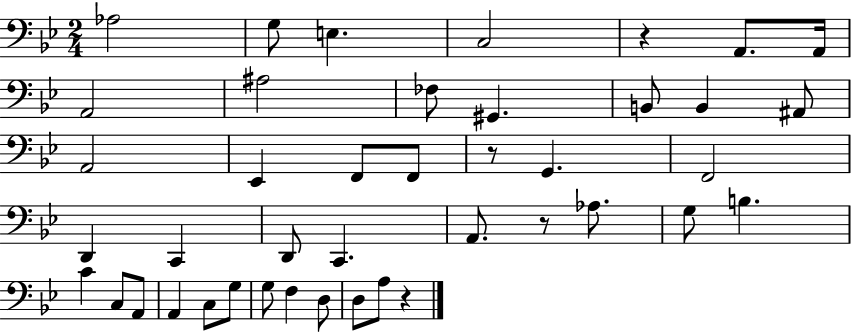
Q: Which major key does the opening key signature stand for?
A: Bb major